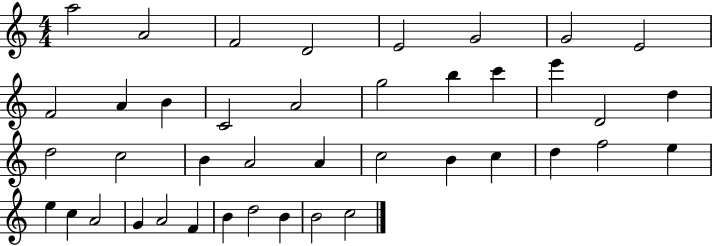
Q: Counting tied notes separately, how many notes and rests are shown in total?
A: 41